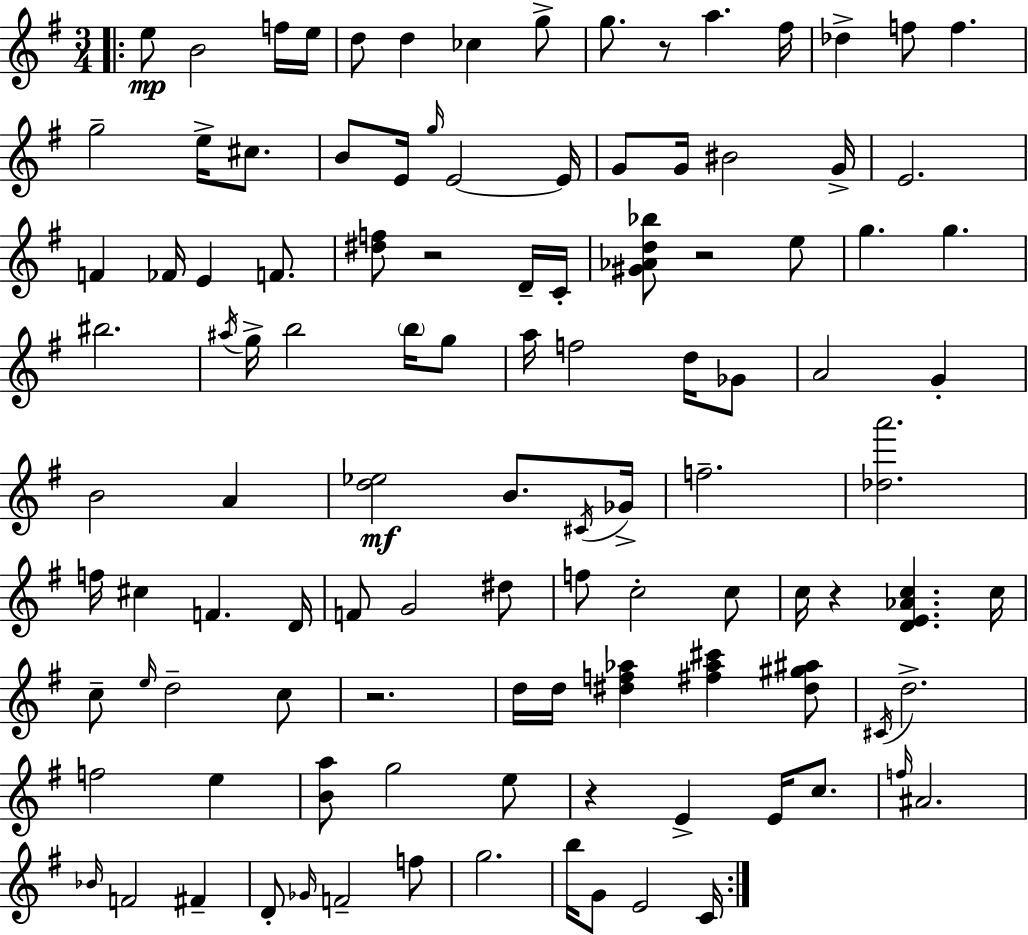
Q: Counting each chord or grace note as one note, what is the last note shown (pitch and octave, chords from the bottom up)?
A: C4